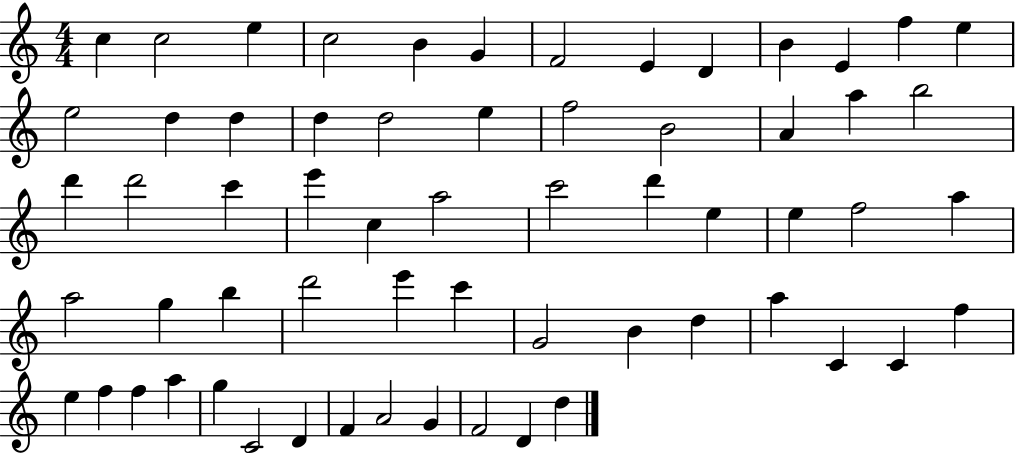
C5/q C5/h E5/q C5/h B4/q G4/q F4/h E4/q D4/q B4/q E4/q F5/q E5/q E5/h D5/q D5/q D5/q D5/h E5/q F5/h B4/h A4/q A5/q B5/h D6/q D6/h C6/q E6/q C5/q A5/h C6/h D6/q E5/q E5/q F5/h A5/q A5/h G5/q B5/q D6/h E6/q C6/q G4/h B4/q D5/q A5/q C4/q C4/q F5/q E5/q F5/q F5/q A5/q G5/q C4/h D4/q F4/q A4/h G4/q F4/h D4/q D5/q